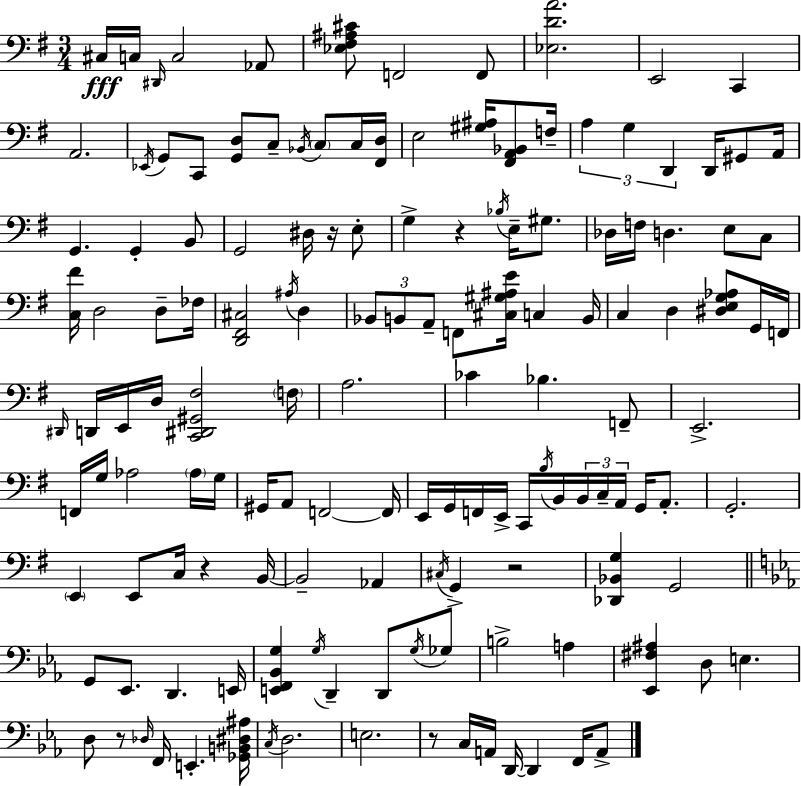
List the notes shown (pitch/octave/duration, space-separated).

C#3/s C3/s {D#2/s} C3/h Ab2/e [Eb3,F#3,A#3,C#4]/e F2/h F2/e [Eb3,D4,A4]/h. E2/h C2/q A2/h. {Eb2/s} G2/e C2/e [G2,D3]/e C3/e {Bb2/s} C3/e C3/s [F#2,D3]/s E3/h [G#3,A#3]/s [F#2,A2,Bb2]/e F3/s 3(A3/q G3/q D2/q) D2/s G#2/e A2/s G2/q. G2/q B2/e G2/h D#3/s R/s E3/e G3/q R/q {Bb3/s} E3/s G#3/e. Db3/s F3/s D3/q. E3/e C3/e [C3,F#4]/s D3/h D3/e Fb3/s [D2,F#2,C#3]/h {A#3/s} D3/q 3(Bb2/e B2/e A2/e) F2/e [C#3,G#3,A#3,E4]/s C3/q B2/s C3/q D3/q [D#3,E3,G3,Ab3]/e G2/s F2/s {D#2/s} D2/s E2/s D3/s [C2,D#2,G#2,F#3]/h F3/s A3/h. Cb4/q Bb3/q. F2/e E2/h. F2/s G3/s Ab3/h Ab3/s G3/s G#2/s A2/e F2/h F2/s E2/s G2/s F2/s E2/s C2/s {B3/s} B2/s 3(B2/s C3/s A2/s) G2/s A2/e. G2/h. E2/q E2/e C3/s R/q B2/s B2/h Ab2/q {C#3/s} G2/q R/h [Db2,Bb2,G3]/q G2/h G2/e Eb2/e. D2/q. E2/s [E2,F2,Bb2,G3]/q {G3/s} D2/q D2/e {G3/s} Gb3/e B3/h A3/q [Eb2,F#3,A#3]/q D3/e E3/q. D3/e R/e {Db3/s} F2/s E2/q. [Gb2,B2,D#3,A#3]/s {C3/s} D3/h. E3/h. R/e C3/s A2/s D2/s D2/q F2/s A2/e